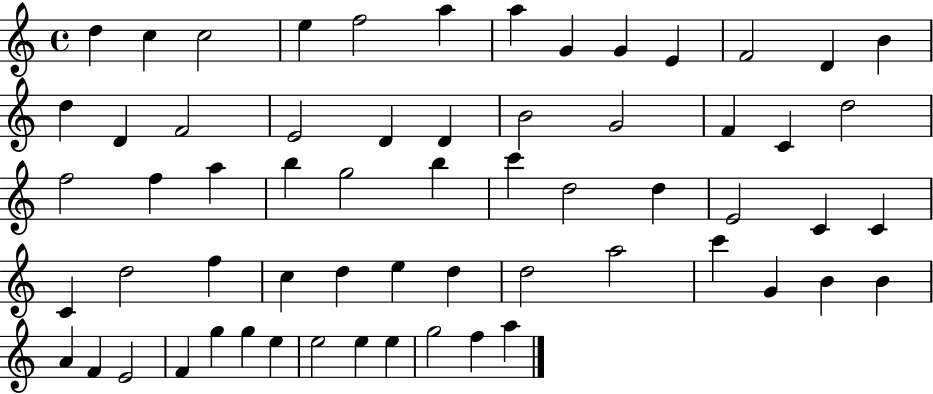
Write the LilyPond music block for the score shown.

{
  \clef treble
  \time 4/4
  \defaultTimeSignature
  \key c \major
  d''4 c''4 c''2 | e''4 f''2 a''4 | a''4 g'4 g'4 e'4 | f'2 d'4 b'4 | \break d''4 d'4 f'2 | e'2 d'4 d'4 | b'2 g'2 | f'4 c'4 d''2 | \break f''2 f''4 a''4 | b''4 g''2 b''4 | c'''4 d''2 d''4 | e'2 c'4 c'4 | \break c'4 d''2 f''4 | c''4 d''4 e''4 d''4 | d''2 a''2 | c'''4 g'4 b'4 b'4 | \break a'4 f'4 e'2 | f'4 g''4 g''4 e''4 | e''2 e''4 e''4 | g''2 f''4 a''4 | \break \bar "|."
}